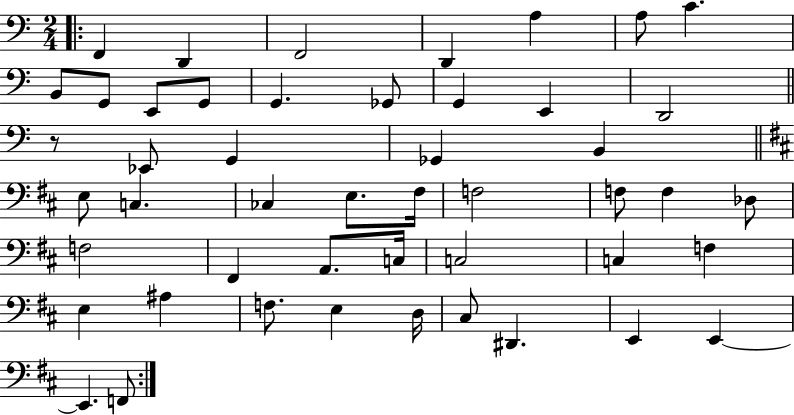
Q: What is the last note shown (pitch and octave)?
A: F2